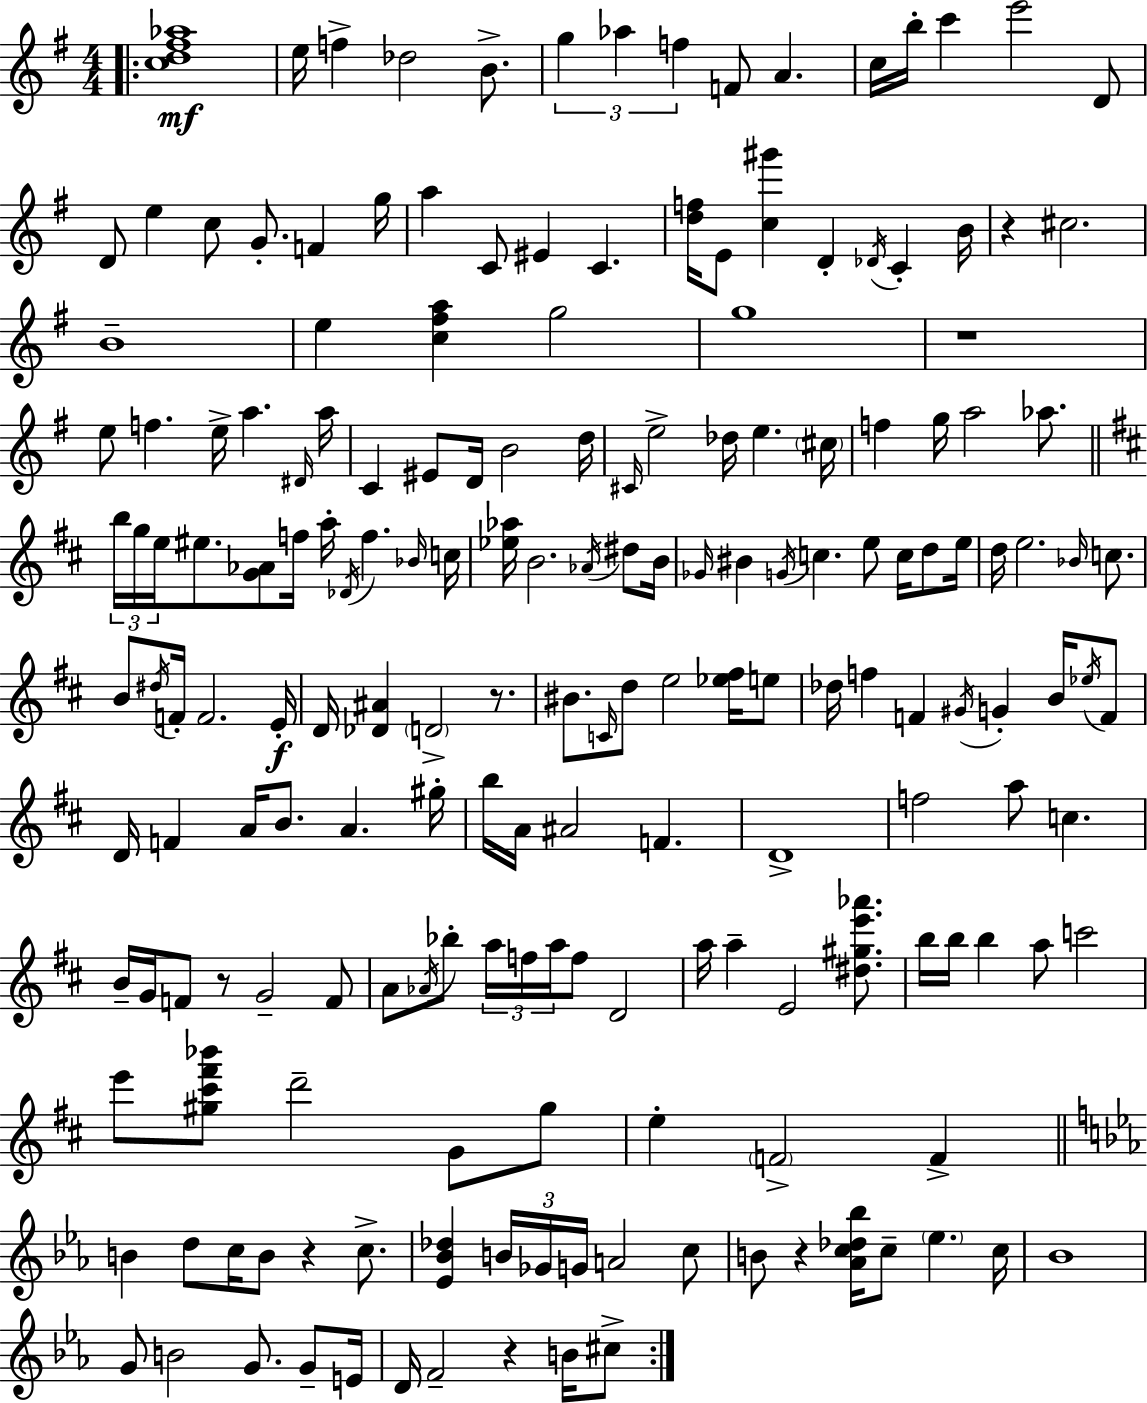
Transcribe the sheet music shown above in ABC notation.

X:1
T:
M:4/4
L:1/8
K:G
|: !mf![cdf_a]8 | e/2 !accent!=f2 _d4 !accent!B3/2 | (3g2 _a2 =f2 =F =A3 | c/2 .b/2 c'2 e'4 D |
D e2 c .G3/2 =F2 g/2 | a2 C ^E2 C3 | [d=f]/2 E [c^g']2 .D2 {/_D/2} .C2 B/2 | z2 ^c6 |
!tenuto!B8 | e2 [cfa]2 g4 | g8 | z8 |
e =f3 !accent!e/2 a3 {^D/2} a/2 | C2 ^E D/2 B4 d/2 | {^C/2} !accent!e4 _d/2 e3 ^c/2 | =f2 g/2 a4 _a3/2 ||
K:D
(3b/2 g/2 e/2 ^e3/2 [G_A] =f/2 .=a/2 {/_D/2} =f3 {_B/2} =c/2 | [_e_a]/2 B6 {/_A/2} ^d B/2 | {_G/2} ^B2 {/=G/2} =c3 e =c/2 d e/2 | d/2 e6 {_B/2} =c3/2 |
B {/^d/2} .=F/2 =F6 !f!.E/2 | D/2 [_D^A]2 !accent!=D4 z3/2 | ^B3/2 {=C/2} d e4 [_ef]/2 =e | _d/2 =f2 =F2 {/^G/2} .=G2 B/2 {/_e/2} =F |
D/2 =F2 A/2 B3/2 A3 .^g/2 | b/2 A/2 ^A4 =F3 | !accent!D8 | =f4 a =c3 |
!tenuto!B/2 G/2 =F z !tenuto!G4 =F | A {/_A/2} ._b (3=a/2 =f/2 =a/2 =f D4 | a/2 !tenuto!a2 E4 [^d^ge'_a']3/2 | b/2 b/2 b2 a =c'4 |
e' [^gc'f'_b'] !tenuto!d'4 =G ^g | .e2 !accent!=F4 !accent!=F2 ||
K:Cm
=B2 d c/2 =B z2 !accent!c3/2 | [EB_d]2 (3=B/2 _G/2 =G/2 =A4 c | =B z2 [Ac_d_b]/2 !tenuto!c e3 c/2 | B8 |
G =B4 G3/2 !tenuto!G =E/2 | D/2 !tenuto!F4 z2 =B/2 !accent!^c :|